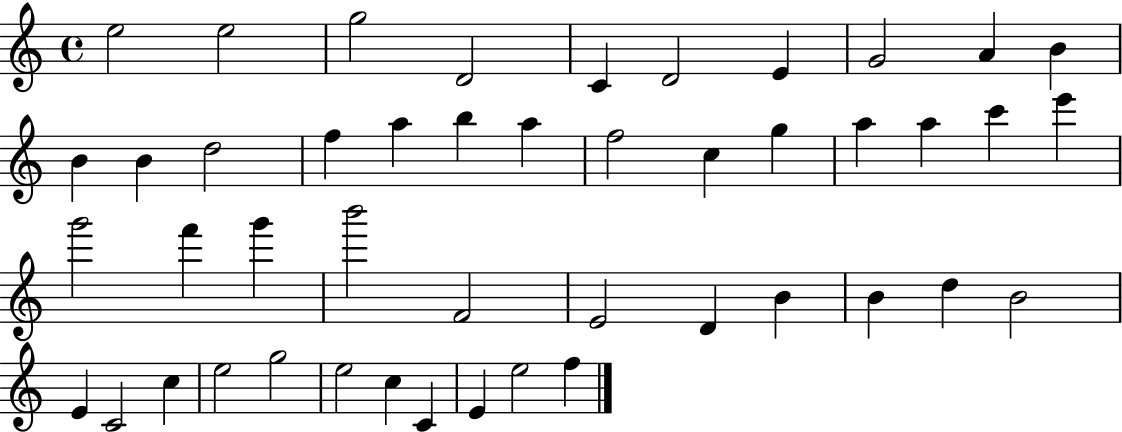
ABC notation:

X:1
T:
M:C
L:1/8
K:C
e4 e4 | g4 D4 | C2 D4 E2 | G4 A2 B2 |
B2 B2 d4 | f2 a2 b2 a2 | f4 c2 g2 | a2 a2 c'2 e'2 |
g'4 f'2 g'2 | b'4 F4 | E4 D2 B2 | B2 d2 B4 |
E2 C4 c2 | e4 g4 | e4 c2 C2 | E2 e4 f2 |]